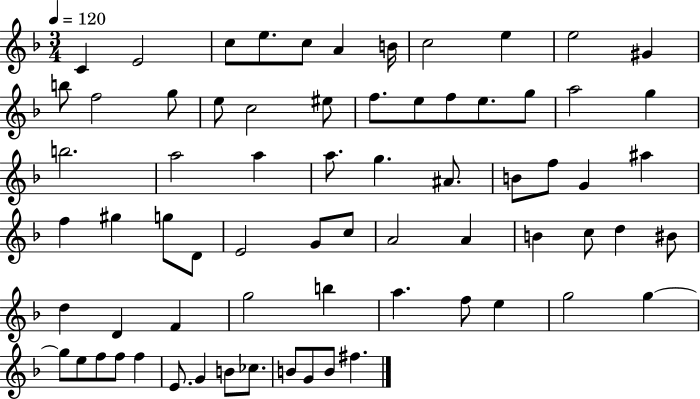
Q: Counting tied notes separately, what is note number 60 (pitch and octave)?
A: F5